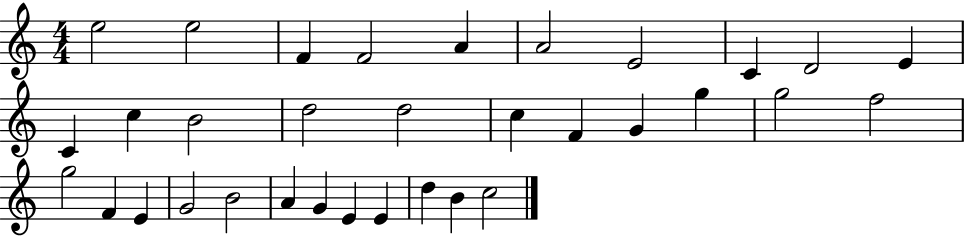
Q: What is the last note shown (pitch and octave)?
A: C5